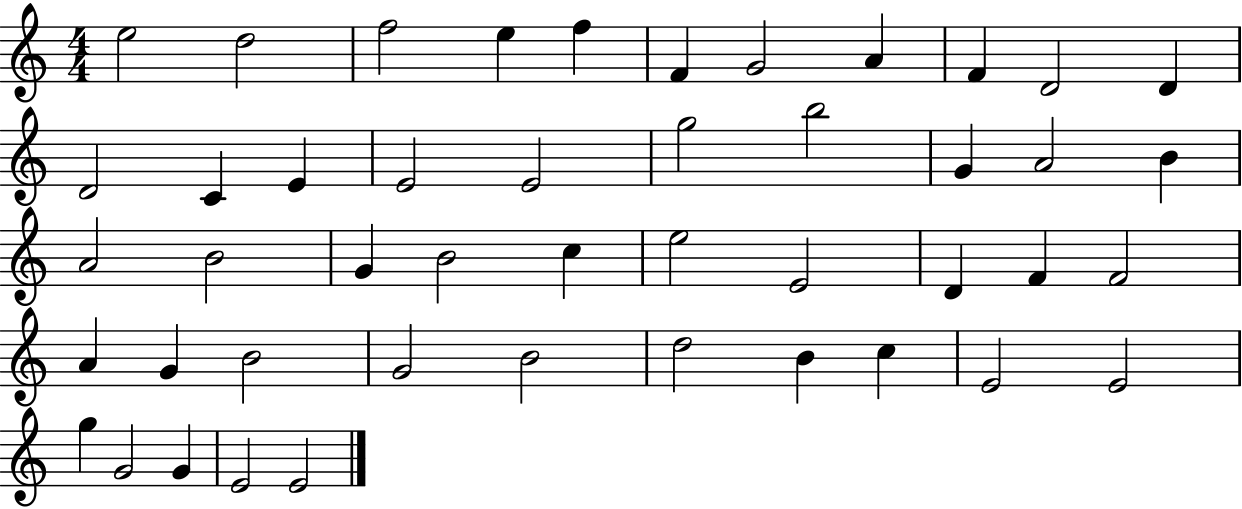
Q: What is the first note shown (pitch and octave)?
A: E5